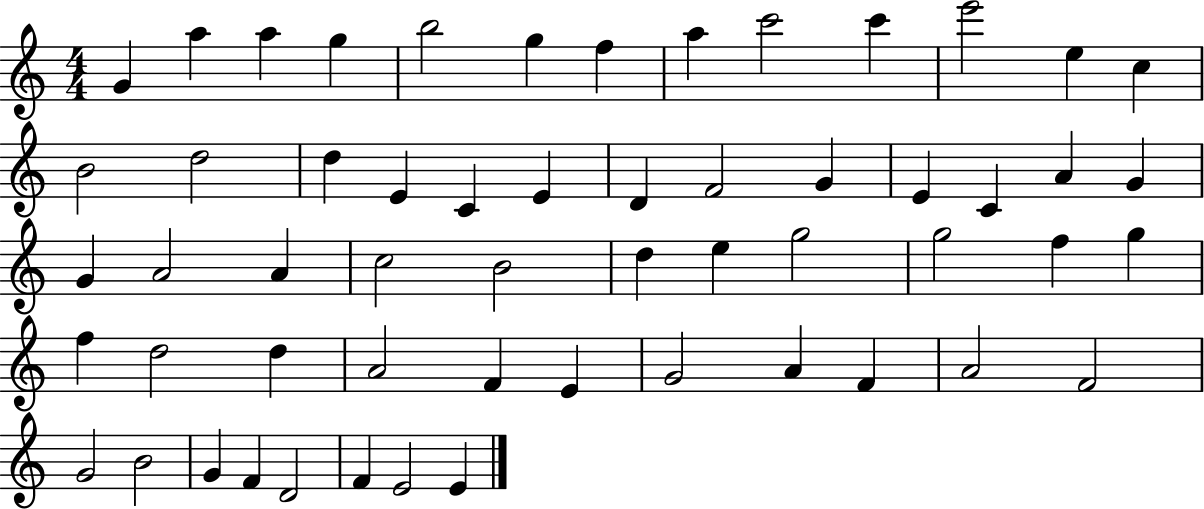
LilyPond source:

{
  \clef treble
  \numericTimeSignature
  \time 4/4
  \key c \major
  g'4 a''4 a''4 g''4 | b''2 g''4 f''4 | a''4 c'''2 c'''4 | e'''2 e''4 c''4 | \break b'2 d''2 | d''4 e'4 c'4 e'4 | d'4 f'2 g'4 | e'4 c'4 a'4 g'4 | \break g'4 a'2 a'4 | c''2 b'2 | d''4 e''4 g''2 | g''2 f''4 g''4 | \break f''4 d''2 d''4 | a'2 f'4 e'4 | g'2 a'4 f'4 | a'2 f'2 | \break g'2 b'2 | g'4 f'4 d'2 | f'4 e'2 e'4 | \bar "|."
}